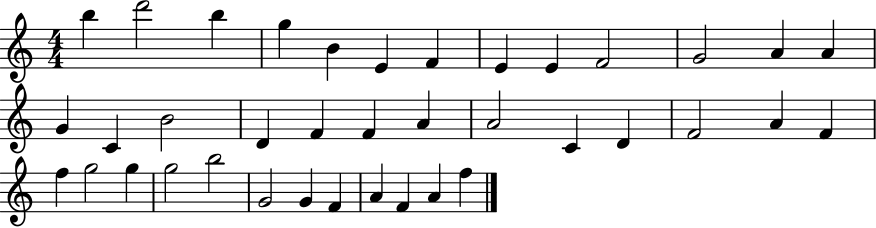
B5/q D6/h B5/q G5/q B4/q E4/q F4/q E4/q E4/q F4/h G4/h A4/q A4/q G4/q C4/q B4/h D4/q F4/q F4/q A4/q A4/h C4/q D4/q F4/h A4/q F4/q F5/q G5/h G5/q G5/h B5/h G4/h G4/q F4/q A4/q F4/q A4/q F5/q